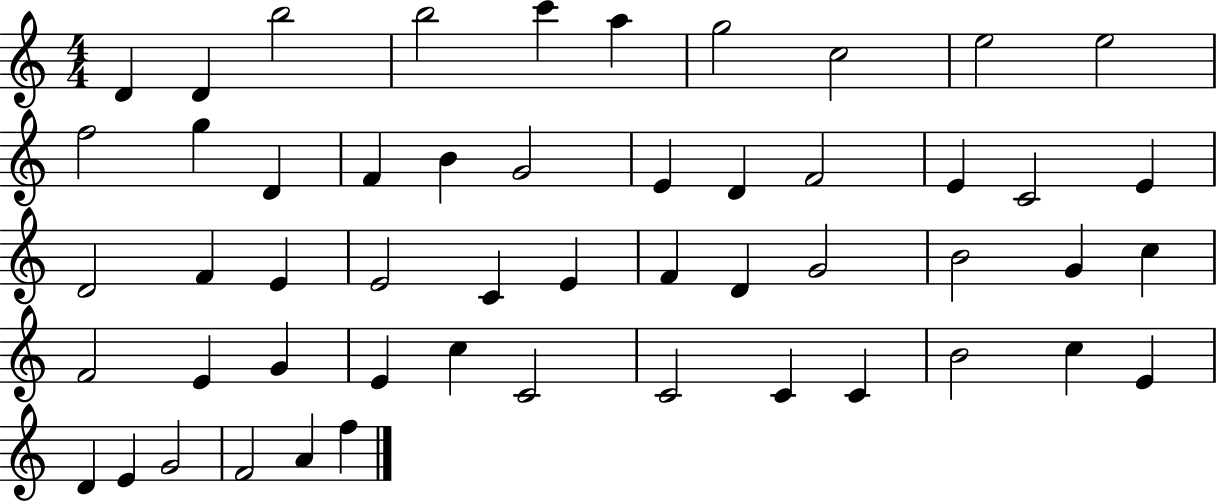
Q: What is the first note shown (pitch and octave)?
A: D4